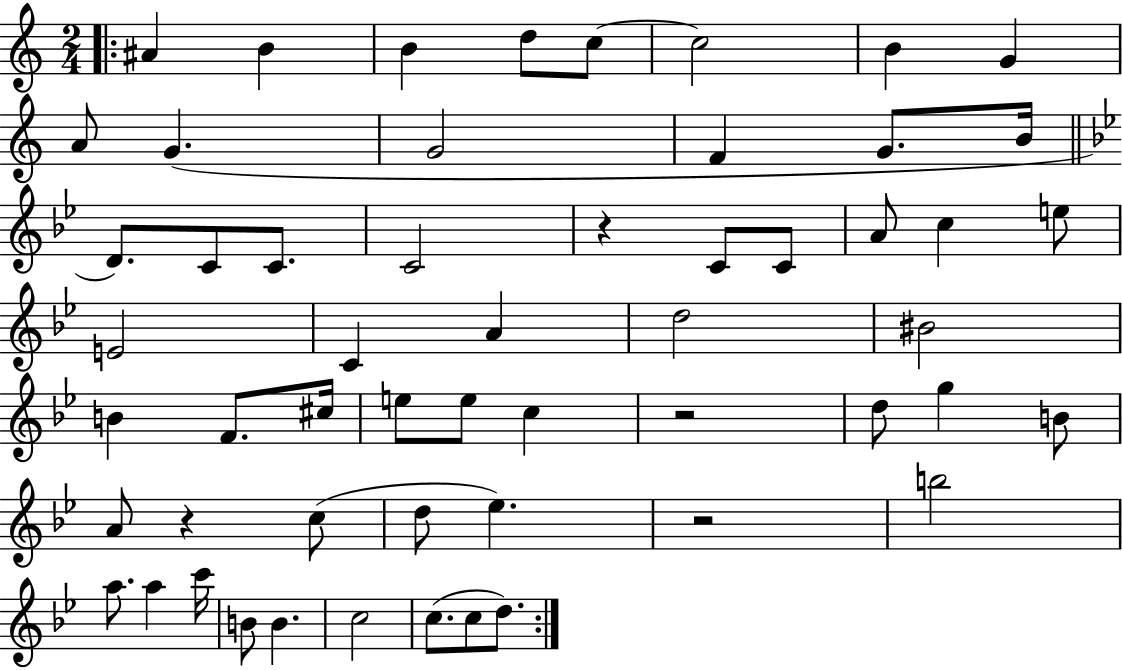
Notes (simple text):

A#4/q B4/q B4/q D5/e C5/e C5/h B4/q G4/q A4/e G4/q. G4/h F4/q G4/e. B4/s D4/e. C4/e C4/e. C4/h R/q C4/e C4/e A4/e C5/q E5/e E4/h C4/q A4/q D5/h B#4/h B4/q F4/e. C#5/s E5/e E5/e C5/q R/h D5/e G5/q B4/e A4/e R/q C5/e D5/e Eb5/q. R/h B5/h A5/e. A5/q C6/s B4/e B4/q. C5/h C5/e. C5/e D5/e.